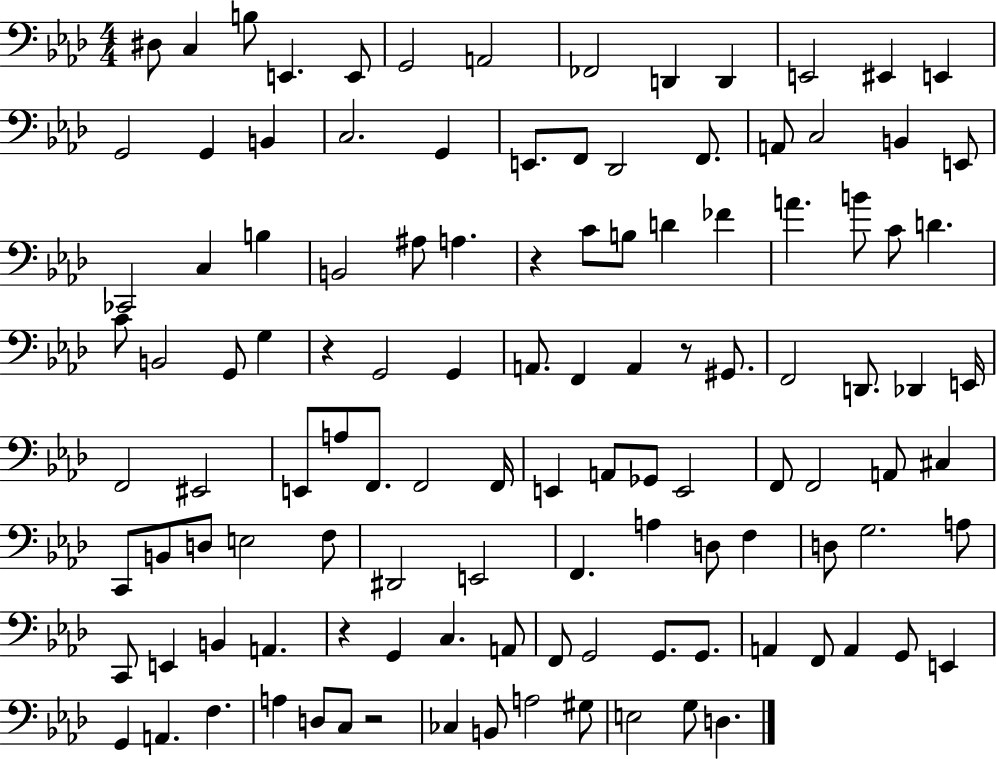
D#3/e C3/q B3/e E2/q. E2/e G2/h A2/h Fb2/h D2/q D2/q E2/h E#2/q E2/q G2/h G2/q B2/q C3/h. G2/q E2/e. F2/e Db2/h F2/e. A2/e C3/h B2/q E2/e Cb2/h C3/q B3/q B2/h A#3/e A3/q. R/q C4/e B3/e D4/q Fb4/q A4/q. B4/e C4/e D4/q. C4/e B2/h G2/e G3/q R/q G2/h G2/q A2/e. F2/q A2/q R/e G#2/e. F2/h D2/e. Db2/q E2/s F2/h E#2/h E2/e A3/e F2/e. F2/h F2/s E2/q A2/e Gb2/e E2/h F2/e F2/h A2/e C#3/q C2/e B2/e D3/e E3/h F3/e D#2/h E2/h F2/q. A3/q D3/e F3/q D3/e G3/h. A3/e C2/e E2/q B2/q A2/q. R/q G2/q C3/q. A2/e F2/e G2/h G2/e. G2/e. A2/q F2/e A2/q G2/e E2/q G2/q A2/q. F3/q. A3/q D3/e C3/e R/h Cb3/q B2/e A3/h G#3/e E3/h G3/e D3/q.